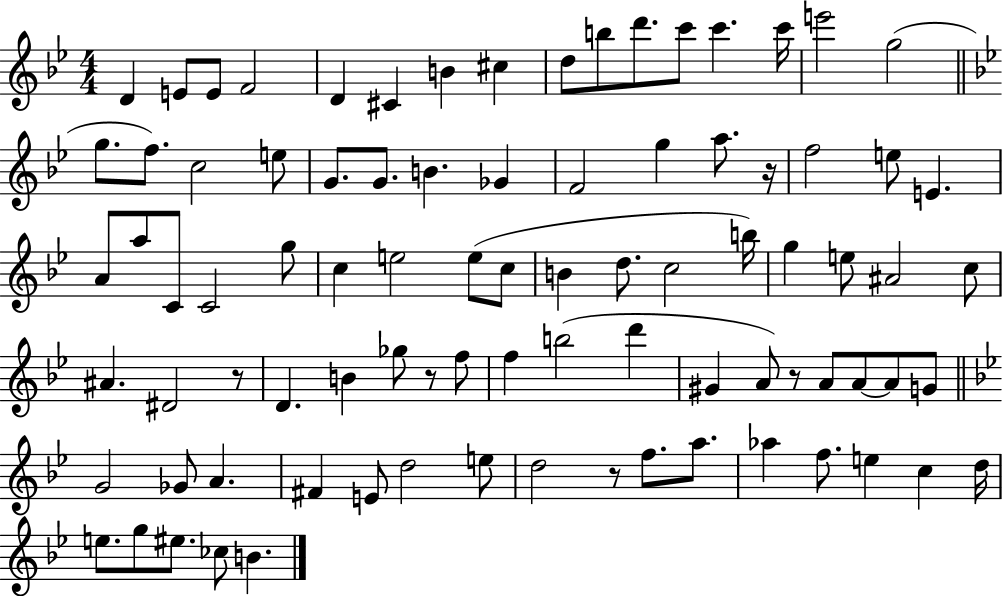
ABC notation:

X:1
T:
M:4/4
L:1/8
K:Bb
D2 =E =E F4 | D2 ^C2 =B2 ^c2 | d =b d'3/2 c' c'3 c'/2 | =e'4 (g4 ||
K:Gm
g3/2 f3/2) c4 =e | G3/2 G3/2 =B3 _G2 | F4 g2 a3/2 z/2 | f4 =e =E3 |
A a C C4 g | c2 =e4 (=e c | =B2 d3/2 c4 =b/2) | g2 =e ^A4 c |
^A3 ^D4 z | D3 =B2 _g z f | f2 (=b4 d'2 | ^G2 A) z A A- A =G ||
K:Gm
G4 _G A3 | ^F2 =E d4 =e | d4 z f3/2 a3/2 | _a2 f3/2 =e2 c2 d/2 |
=e3/2 g ^e3/2 _c =B3 |]